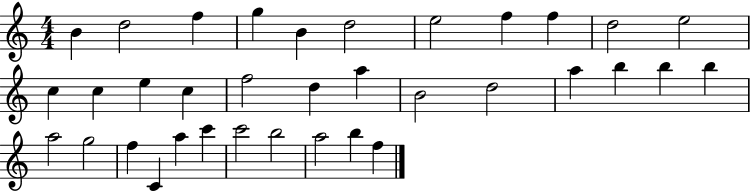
X:1
T:
M:4/4
L:1/8
K:C
B2 d4 f2 | g2 B2 d4 | e4 f2 f2 | d4 e4 |
c2 c2 e2 c2 | f4 d2 a2 | B4 d4 | a2 b2 b2 b2 |
a4 g4 | f2 C2 a2 c'2 | c'4 b4 | a4 b2 f2 |]